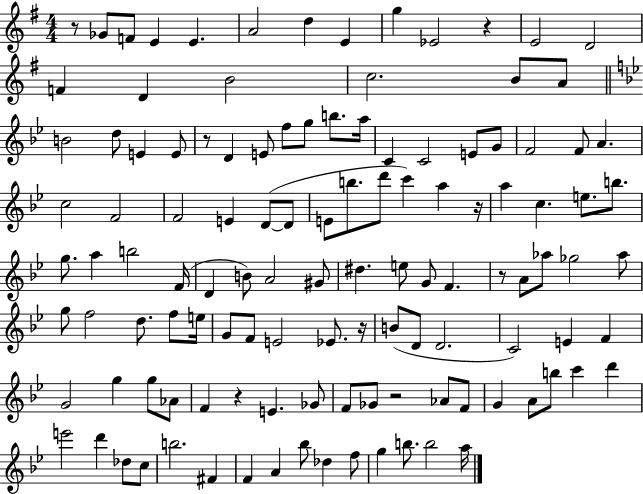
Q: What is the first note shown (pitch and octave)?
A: Gb4